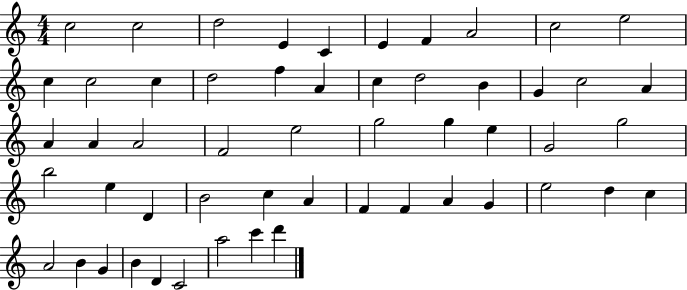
{
  \clef treble
  \numericTimeSignature
  \time 4/4
  \key c \major
  c''2 c''2 | d''2 e'4 c'4 | e'4 f'4 a'2 | c''2 e''2 | \break c''4 c''2 c''4 | d''2 f''4 a'4 | c''4 d''2 b'4 | g'4 c''2 a'4 | \break a'4 a'4 a'2 | f'2 e''2 | g''2 g''4 e''4 | g'2 g''2 | \break b''2 e''4 d'4 | b'2 c''4 a'4 | f'4 f'4 a'4 g'4 | e''2 d''4 c''4 | \break a'2 b'4 g'4 | b'4 d'4 c'2 | a''2 c'''4 d'''4 | \bar "|."
}